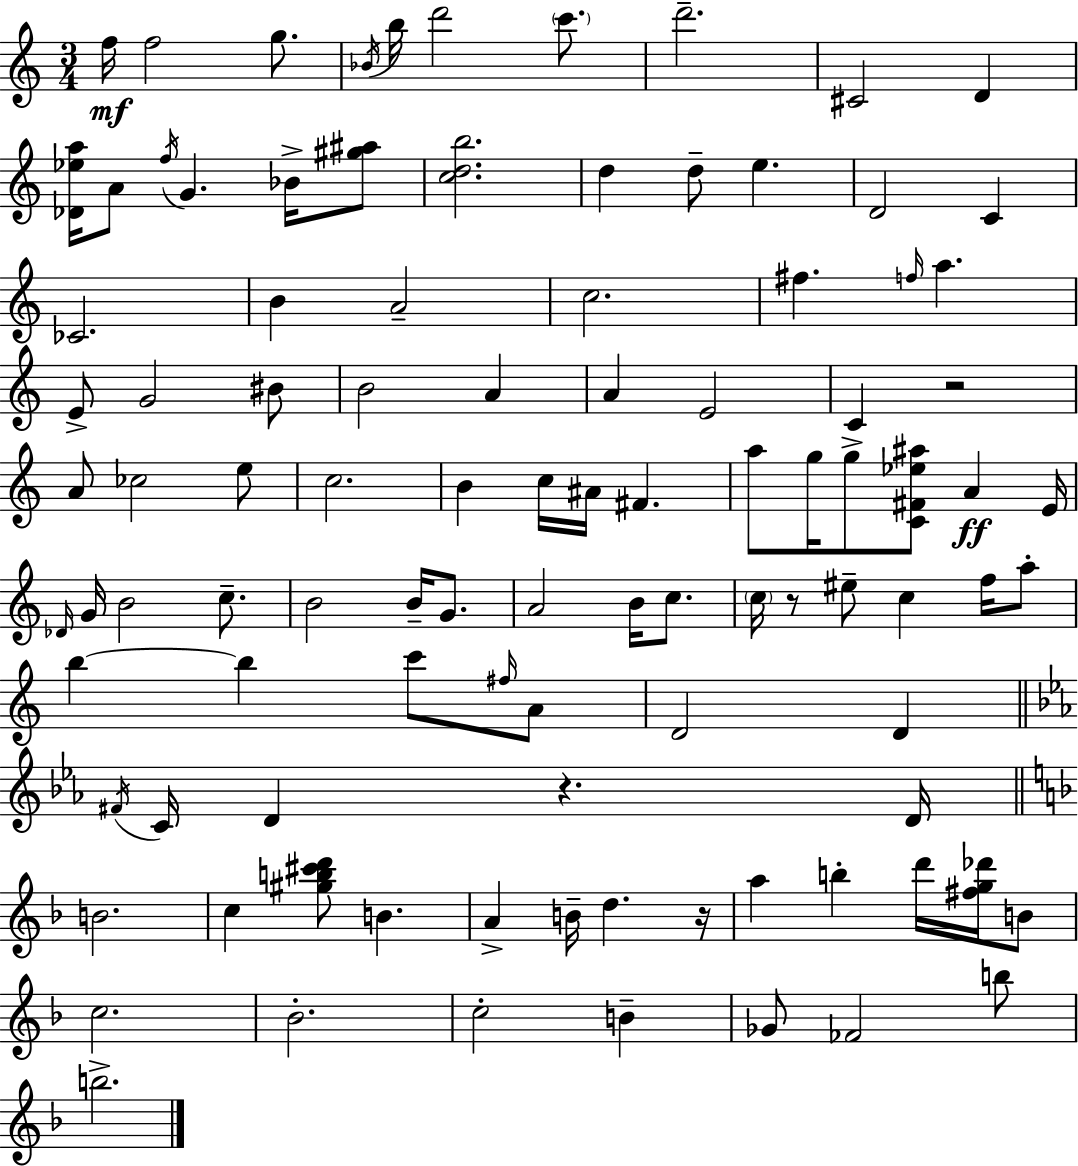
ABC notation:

X:1
T:
M:3/4
L:1/8
K:C
!mf!f/2 f4 g3/2 | {/_B/2} =b/2 d'4 c'3/2 | !tenuto!d'6 | ^C4 D2 |
[_D_ea]/2 A {/f/2} G3 !accent!_B/2 [^g^a] | [cdb]6 | d2 !tenuto!d e3 | D4 C2 |
_C6 | B2 !tenuto!A4 | c6 | ^f3 {=f/2} a3 |
!accent!E G4 ^B | B4 A2 | A2 E4 | C2 z4 |
A _c4 e | c6 | B2 c/2 ^A/2 ^F3 | a g/2 !accent!g [C^F_e^a] !ff!=A2 =E/2 |
{_D/2} G/2 B4 !tenuto!c3/2 | B4 !tenuto!B/2 G3/2 | A4 B/2 c3/2 | c/2 z !tenuto!^e c2 f/2 .a |
b2- b2 c' {^f/2} A | D4 D2 ||
K:Eb
{/^F/2} C/2 D2 z3 D/2 ||
K:F
=B6 | c2 [^g=b^c'd'] =B3 | !accent!A2 !tenuto!=B/2 d3 z/2 | a2 .=b2 d'/2 [^fg_d']/2 =B |
c6 | .B6 | .c4 !tenuto!=B2 | _G _F4 =b |
!accent!=b6 |]